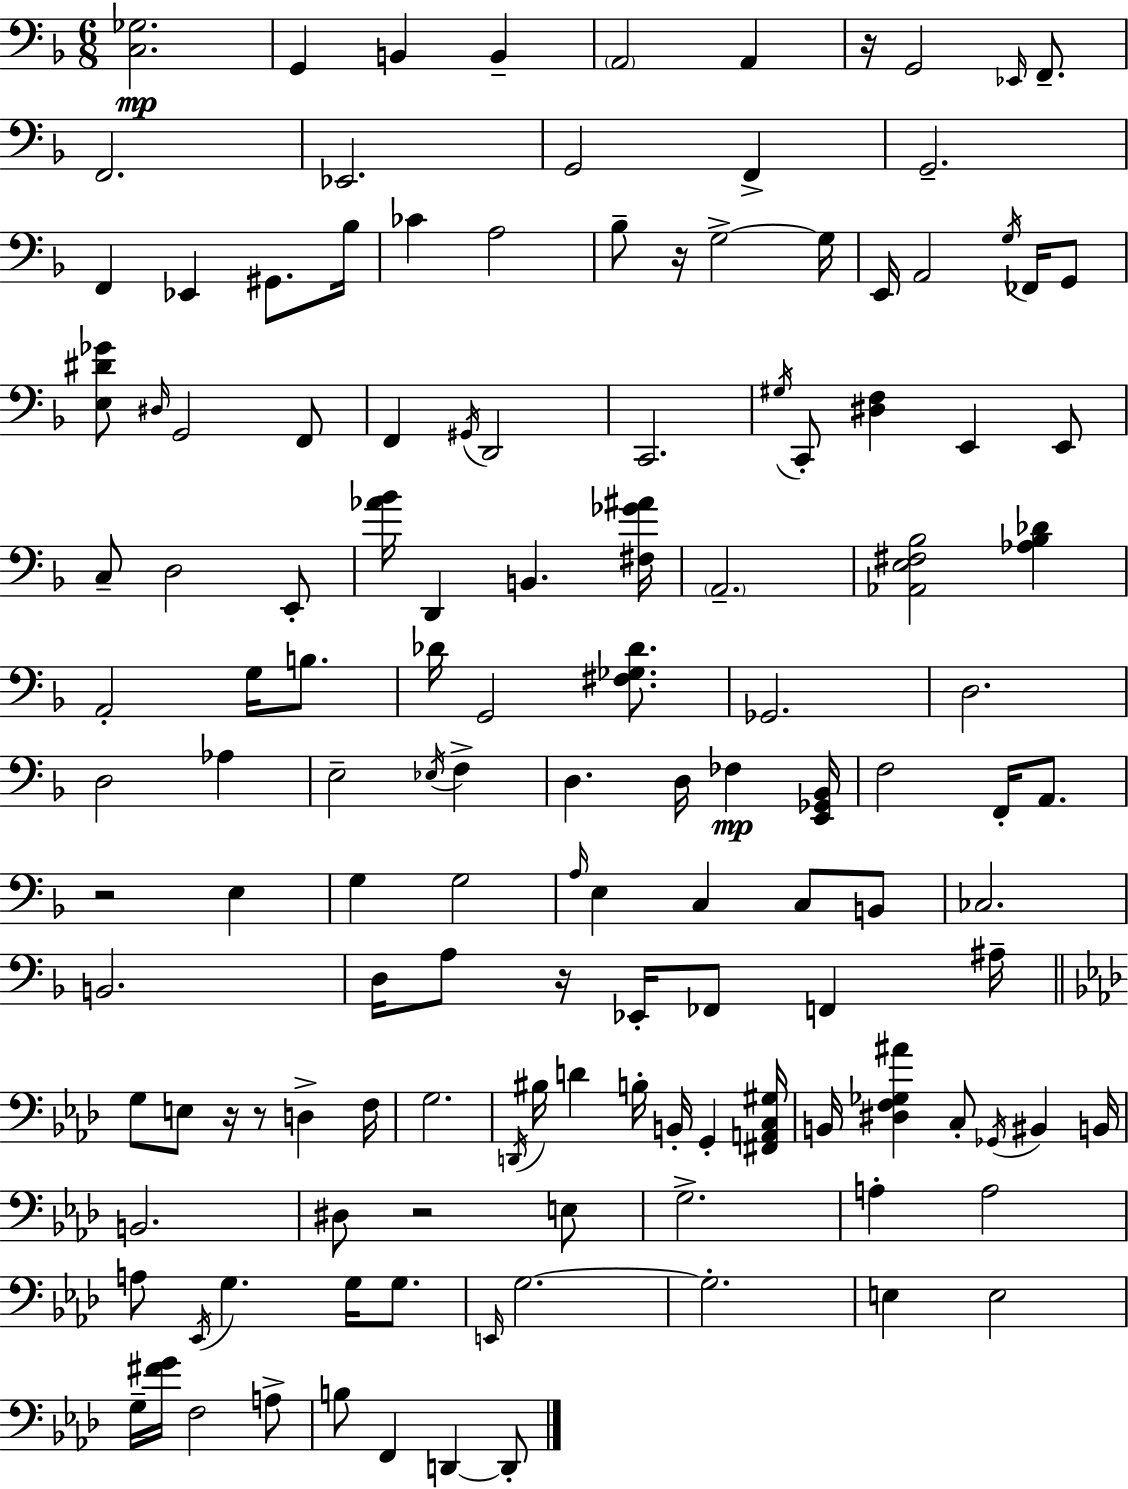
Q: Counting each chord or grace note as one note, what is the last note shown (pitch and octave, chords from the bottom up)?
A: D2